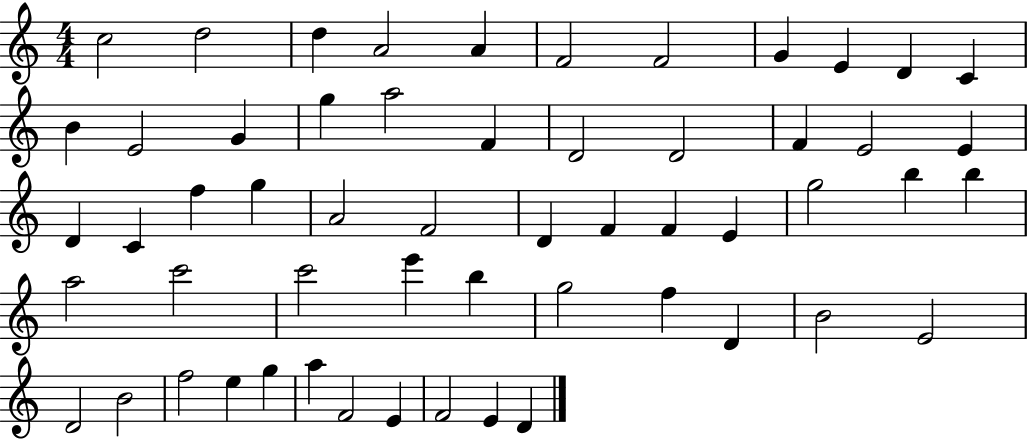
{
  \clef treble
  \numericTimeSignature
  \time 4/4
  \key c \major
  c''2 d''2 | d''4 a'2 a'4 | f'2 f'2 | g'4 e'4 d'4 c'4 | \break b'4 e'2 g'4 | g''4 a''2 f'4 | d'2 d'2 | f'4 e'2 e'4 | \break d'4 c'4 f''4 g''4 | a'2 f'2 | d'4 f'4 f'4 e'4 | g''2 b''4 b''4 | \break a''2 c'''2 | c'''2 e'''4 b''4 | g''2 f''4 d'4 | b'2 e'2 | \break d'2 b'2 | f''2 e''4 g''4 | a''4 f'2 e'4 | f'2 e'4 d'4 | \break \bar "|."
}